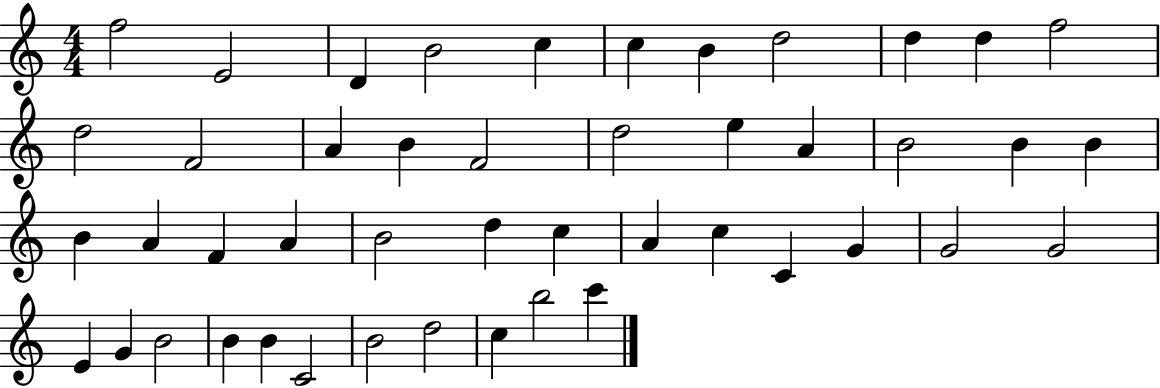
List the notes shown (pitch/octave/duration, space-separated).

F5/h E4/h D4/q B4/h C5/q C5/q B4/q D5/h D5/q D5/q F5/h D5/h F4/h A4/q B4/q F4/h D5/h E5/q A4/q B4/h B4/q B4/q B4/q A4/q F4/q A4/q B4/h D5/q C5/q A4/q C5/q C4/q G4/q G4/h G4/h E4/q G4/q B4/h B4/q B4/q C4/h B4/h D5/h C5/q B5/h C6/q